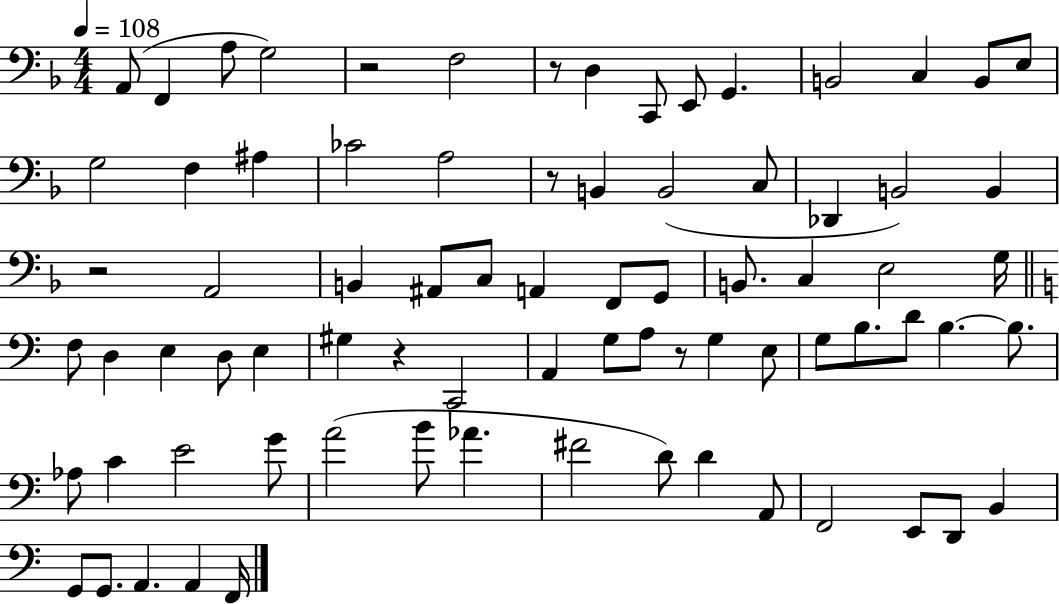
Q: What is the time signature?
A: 4/4